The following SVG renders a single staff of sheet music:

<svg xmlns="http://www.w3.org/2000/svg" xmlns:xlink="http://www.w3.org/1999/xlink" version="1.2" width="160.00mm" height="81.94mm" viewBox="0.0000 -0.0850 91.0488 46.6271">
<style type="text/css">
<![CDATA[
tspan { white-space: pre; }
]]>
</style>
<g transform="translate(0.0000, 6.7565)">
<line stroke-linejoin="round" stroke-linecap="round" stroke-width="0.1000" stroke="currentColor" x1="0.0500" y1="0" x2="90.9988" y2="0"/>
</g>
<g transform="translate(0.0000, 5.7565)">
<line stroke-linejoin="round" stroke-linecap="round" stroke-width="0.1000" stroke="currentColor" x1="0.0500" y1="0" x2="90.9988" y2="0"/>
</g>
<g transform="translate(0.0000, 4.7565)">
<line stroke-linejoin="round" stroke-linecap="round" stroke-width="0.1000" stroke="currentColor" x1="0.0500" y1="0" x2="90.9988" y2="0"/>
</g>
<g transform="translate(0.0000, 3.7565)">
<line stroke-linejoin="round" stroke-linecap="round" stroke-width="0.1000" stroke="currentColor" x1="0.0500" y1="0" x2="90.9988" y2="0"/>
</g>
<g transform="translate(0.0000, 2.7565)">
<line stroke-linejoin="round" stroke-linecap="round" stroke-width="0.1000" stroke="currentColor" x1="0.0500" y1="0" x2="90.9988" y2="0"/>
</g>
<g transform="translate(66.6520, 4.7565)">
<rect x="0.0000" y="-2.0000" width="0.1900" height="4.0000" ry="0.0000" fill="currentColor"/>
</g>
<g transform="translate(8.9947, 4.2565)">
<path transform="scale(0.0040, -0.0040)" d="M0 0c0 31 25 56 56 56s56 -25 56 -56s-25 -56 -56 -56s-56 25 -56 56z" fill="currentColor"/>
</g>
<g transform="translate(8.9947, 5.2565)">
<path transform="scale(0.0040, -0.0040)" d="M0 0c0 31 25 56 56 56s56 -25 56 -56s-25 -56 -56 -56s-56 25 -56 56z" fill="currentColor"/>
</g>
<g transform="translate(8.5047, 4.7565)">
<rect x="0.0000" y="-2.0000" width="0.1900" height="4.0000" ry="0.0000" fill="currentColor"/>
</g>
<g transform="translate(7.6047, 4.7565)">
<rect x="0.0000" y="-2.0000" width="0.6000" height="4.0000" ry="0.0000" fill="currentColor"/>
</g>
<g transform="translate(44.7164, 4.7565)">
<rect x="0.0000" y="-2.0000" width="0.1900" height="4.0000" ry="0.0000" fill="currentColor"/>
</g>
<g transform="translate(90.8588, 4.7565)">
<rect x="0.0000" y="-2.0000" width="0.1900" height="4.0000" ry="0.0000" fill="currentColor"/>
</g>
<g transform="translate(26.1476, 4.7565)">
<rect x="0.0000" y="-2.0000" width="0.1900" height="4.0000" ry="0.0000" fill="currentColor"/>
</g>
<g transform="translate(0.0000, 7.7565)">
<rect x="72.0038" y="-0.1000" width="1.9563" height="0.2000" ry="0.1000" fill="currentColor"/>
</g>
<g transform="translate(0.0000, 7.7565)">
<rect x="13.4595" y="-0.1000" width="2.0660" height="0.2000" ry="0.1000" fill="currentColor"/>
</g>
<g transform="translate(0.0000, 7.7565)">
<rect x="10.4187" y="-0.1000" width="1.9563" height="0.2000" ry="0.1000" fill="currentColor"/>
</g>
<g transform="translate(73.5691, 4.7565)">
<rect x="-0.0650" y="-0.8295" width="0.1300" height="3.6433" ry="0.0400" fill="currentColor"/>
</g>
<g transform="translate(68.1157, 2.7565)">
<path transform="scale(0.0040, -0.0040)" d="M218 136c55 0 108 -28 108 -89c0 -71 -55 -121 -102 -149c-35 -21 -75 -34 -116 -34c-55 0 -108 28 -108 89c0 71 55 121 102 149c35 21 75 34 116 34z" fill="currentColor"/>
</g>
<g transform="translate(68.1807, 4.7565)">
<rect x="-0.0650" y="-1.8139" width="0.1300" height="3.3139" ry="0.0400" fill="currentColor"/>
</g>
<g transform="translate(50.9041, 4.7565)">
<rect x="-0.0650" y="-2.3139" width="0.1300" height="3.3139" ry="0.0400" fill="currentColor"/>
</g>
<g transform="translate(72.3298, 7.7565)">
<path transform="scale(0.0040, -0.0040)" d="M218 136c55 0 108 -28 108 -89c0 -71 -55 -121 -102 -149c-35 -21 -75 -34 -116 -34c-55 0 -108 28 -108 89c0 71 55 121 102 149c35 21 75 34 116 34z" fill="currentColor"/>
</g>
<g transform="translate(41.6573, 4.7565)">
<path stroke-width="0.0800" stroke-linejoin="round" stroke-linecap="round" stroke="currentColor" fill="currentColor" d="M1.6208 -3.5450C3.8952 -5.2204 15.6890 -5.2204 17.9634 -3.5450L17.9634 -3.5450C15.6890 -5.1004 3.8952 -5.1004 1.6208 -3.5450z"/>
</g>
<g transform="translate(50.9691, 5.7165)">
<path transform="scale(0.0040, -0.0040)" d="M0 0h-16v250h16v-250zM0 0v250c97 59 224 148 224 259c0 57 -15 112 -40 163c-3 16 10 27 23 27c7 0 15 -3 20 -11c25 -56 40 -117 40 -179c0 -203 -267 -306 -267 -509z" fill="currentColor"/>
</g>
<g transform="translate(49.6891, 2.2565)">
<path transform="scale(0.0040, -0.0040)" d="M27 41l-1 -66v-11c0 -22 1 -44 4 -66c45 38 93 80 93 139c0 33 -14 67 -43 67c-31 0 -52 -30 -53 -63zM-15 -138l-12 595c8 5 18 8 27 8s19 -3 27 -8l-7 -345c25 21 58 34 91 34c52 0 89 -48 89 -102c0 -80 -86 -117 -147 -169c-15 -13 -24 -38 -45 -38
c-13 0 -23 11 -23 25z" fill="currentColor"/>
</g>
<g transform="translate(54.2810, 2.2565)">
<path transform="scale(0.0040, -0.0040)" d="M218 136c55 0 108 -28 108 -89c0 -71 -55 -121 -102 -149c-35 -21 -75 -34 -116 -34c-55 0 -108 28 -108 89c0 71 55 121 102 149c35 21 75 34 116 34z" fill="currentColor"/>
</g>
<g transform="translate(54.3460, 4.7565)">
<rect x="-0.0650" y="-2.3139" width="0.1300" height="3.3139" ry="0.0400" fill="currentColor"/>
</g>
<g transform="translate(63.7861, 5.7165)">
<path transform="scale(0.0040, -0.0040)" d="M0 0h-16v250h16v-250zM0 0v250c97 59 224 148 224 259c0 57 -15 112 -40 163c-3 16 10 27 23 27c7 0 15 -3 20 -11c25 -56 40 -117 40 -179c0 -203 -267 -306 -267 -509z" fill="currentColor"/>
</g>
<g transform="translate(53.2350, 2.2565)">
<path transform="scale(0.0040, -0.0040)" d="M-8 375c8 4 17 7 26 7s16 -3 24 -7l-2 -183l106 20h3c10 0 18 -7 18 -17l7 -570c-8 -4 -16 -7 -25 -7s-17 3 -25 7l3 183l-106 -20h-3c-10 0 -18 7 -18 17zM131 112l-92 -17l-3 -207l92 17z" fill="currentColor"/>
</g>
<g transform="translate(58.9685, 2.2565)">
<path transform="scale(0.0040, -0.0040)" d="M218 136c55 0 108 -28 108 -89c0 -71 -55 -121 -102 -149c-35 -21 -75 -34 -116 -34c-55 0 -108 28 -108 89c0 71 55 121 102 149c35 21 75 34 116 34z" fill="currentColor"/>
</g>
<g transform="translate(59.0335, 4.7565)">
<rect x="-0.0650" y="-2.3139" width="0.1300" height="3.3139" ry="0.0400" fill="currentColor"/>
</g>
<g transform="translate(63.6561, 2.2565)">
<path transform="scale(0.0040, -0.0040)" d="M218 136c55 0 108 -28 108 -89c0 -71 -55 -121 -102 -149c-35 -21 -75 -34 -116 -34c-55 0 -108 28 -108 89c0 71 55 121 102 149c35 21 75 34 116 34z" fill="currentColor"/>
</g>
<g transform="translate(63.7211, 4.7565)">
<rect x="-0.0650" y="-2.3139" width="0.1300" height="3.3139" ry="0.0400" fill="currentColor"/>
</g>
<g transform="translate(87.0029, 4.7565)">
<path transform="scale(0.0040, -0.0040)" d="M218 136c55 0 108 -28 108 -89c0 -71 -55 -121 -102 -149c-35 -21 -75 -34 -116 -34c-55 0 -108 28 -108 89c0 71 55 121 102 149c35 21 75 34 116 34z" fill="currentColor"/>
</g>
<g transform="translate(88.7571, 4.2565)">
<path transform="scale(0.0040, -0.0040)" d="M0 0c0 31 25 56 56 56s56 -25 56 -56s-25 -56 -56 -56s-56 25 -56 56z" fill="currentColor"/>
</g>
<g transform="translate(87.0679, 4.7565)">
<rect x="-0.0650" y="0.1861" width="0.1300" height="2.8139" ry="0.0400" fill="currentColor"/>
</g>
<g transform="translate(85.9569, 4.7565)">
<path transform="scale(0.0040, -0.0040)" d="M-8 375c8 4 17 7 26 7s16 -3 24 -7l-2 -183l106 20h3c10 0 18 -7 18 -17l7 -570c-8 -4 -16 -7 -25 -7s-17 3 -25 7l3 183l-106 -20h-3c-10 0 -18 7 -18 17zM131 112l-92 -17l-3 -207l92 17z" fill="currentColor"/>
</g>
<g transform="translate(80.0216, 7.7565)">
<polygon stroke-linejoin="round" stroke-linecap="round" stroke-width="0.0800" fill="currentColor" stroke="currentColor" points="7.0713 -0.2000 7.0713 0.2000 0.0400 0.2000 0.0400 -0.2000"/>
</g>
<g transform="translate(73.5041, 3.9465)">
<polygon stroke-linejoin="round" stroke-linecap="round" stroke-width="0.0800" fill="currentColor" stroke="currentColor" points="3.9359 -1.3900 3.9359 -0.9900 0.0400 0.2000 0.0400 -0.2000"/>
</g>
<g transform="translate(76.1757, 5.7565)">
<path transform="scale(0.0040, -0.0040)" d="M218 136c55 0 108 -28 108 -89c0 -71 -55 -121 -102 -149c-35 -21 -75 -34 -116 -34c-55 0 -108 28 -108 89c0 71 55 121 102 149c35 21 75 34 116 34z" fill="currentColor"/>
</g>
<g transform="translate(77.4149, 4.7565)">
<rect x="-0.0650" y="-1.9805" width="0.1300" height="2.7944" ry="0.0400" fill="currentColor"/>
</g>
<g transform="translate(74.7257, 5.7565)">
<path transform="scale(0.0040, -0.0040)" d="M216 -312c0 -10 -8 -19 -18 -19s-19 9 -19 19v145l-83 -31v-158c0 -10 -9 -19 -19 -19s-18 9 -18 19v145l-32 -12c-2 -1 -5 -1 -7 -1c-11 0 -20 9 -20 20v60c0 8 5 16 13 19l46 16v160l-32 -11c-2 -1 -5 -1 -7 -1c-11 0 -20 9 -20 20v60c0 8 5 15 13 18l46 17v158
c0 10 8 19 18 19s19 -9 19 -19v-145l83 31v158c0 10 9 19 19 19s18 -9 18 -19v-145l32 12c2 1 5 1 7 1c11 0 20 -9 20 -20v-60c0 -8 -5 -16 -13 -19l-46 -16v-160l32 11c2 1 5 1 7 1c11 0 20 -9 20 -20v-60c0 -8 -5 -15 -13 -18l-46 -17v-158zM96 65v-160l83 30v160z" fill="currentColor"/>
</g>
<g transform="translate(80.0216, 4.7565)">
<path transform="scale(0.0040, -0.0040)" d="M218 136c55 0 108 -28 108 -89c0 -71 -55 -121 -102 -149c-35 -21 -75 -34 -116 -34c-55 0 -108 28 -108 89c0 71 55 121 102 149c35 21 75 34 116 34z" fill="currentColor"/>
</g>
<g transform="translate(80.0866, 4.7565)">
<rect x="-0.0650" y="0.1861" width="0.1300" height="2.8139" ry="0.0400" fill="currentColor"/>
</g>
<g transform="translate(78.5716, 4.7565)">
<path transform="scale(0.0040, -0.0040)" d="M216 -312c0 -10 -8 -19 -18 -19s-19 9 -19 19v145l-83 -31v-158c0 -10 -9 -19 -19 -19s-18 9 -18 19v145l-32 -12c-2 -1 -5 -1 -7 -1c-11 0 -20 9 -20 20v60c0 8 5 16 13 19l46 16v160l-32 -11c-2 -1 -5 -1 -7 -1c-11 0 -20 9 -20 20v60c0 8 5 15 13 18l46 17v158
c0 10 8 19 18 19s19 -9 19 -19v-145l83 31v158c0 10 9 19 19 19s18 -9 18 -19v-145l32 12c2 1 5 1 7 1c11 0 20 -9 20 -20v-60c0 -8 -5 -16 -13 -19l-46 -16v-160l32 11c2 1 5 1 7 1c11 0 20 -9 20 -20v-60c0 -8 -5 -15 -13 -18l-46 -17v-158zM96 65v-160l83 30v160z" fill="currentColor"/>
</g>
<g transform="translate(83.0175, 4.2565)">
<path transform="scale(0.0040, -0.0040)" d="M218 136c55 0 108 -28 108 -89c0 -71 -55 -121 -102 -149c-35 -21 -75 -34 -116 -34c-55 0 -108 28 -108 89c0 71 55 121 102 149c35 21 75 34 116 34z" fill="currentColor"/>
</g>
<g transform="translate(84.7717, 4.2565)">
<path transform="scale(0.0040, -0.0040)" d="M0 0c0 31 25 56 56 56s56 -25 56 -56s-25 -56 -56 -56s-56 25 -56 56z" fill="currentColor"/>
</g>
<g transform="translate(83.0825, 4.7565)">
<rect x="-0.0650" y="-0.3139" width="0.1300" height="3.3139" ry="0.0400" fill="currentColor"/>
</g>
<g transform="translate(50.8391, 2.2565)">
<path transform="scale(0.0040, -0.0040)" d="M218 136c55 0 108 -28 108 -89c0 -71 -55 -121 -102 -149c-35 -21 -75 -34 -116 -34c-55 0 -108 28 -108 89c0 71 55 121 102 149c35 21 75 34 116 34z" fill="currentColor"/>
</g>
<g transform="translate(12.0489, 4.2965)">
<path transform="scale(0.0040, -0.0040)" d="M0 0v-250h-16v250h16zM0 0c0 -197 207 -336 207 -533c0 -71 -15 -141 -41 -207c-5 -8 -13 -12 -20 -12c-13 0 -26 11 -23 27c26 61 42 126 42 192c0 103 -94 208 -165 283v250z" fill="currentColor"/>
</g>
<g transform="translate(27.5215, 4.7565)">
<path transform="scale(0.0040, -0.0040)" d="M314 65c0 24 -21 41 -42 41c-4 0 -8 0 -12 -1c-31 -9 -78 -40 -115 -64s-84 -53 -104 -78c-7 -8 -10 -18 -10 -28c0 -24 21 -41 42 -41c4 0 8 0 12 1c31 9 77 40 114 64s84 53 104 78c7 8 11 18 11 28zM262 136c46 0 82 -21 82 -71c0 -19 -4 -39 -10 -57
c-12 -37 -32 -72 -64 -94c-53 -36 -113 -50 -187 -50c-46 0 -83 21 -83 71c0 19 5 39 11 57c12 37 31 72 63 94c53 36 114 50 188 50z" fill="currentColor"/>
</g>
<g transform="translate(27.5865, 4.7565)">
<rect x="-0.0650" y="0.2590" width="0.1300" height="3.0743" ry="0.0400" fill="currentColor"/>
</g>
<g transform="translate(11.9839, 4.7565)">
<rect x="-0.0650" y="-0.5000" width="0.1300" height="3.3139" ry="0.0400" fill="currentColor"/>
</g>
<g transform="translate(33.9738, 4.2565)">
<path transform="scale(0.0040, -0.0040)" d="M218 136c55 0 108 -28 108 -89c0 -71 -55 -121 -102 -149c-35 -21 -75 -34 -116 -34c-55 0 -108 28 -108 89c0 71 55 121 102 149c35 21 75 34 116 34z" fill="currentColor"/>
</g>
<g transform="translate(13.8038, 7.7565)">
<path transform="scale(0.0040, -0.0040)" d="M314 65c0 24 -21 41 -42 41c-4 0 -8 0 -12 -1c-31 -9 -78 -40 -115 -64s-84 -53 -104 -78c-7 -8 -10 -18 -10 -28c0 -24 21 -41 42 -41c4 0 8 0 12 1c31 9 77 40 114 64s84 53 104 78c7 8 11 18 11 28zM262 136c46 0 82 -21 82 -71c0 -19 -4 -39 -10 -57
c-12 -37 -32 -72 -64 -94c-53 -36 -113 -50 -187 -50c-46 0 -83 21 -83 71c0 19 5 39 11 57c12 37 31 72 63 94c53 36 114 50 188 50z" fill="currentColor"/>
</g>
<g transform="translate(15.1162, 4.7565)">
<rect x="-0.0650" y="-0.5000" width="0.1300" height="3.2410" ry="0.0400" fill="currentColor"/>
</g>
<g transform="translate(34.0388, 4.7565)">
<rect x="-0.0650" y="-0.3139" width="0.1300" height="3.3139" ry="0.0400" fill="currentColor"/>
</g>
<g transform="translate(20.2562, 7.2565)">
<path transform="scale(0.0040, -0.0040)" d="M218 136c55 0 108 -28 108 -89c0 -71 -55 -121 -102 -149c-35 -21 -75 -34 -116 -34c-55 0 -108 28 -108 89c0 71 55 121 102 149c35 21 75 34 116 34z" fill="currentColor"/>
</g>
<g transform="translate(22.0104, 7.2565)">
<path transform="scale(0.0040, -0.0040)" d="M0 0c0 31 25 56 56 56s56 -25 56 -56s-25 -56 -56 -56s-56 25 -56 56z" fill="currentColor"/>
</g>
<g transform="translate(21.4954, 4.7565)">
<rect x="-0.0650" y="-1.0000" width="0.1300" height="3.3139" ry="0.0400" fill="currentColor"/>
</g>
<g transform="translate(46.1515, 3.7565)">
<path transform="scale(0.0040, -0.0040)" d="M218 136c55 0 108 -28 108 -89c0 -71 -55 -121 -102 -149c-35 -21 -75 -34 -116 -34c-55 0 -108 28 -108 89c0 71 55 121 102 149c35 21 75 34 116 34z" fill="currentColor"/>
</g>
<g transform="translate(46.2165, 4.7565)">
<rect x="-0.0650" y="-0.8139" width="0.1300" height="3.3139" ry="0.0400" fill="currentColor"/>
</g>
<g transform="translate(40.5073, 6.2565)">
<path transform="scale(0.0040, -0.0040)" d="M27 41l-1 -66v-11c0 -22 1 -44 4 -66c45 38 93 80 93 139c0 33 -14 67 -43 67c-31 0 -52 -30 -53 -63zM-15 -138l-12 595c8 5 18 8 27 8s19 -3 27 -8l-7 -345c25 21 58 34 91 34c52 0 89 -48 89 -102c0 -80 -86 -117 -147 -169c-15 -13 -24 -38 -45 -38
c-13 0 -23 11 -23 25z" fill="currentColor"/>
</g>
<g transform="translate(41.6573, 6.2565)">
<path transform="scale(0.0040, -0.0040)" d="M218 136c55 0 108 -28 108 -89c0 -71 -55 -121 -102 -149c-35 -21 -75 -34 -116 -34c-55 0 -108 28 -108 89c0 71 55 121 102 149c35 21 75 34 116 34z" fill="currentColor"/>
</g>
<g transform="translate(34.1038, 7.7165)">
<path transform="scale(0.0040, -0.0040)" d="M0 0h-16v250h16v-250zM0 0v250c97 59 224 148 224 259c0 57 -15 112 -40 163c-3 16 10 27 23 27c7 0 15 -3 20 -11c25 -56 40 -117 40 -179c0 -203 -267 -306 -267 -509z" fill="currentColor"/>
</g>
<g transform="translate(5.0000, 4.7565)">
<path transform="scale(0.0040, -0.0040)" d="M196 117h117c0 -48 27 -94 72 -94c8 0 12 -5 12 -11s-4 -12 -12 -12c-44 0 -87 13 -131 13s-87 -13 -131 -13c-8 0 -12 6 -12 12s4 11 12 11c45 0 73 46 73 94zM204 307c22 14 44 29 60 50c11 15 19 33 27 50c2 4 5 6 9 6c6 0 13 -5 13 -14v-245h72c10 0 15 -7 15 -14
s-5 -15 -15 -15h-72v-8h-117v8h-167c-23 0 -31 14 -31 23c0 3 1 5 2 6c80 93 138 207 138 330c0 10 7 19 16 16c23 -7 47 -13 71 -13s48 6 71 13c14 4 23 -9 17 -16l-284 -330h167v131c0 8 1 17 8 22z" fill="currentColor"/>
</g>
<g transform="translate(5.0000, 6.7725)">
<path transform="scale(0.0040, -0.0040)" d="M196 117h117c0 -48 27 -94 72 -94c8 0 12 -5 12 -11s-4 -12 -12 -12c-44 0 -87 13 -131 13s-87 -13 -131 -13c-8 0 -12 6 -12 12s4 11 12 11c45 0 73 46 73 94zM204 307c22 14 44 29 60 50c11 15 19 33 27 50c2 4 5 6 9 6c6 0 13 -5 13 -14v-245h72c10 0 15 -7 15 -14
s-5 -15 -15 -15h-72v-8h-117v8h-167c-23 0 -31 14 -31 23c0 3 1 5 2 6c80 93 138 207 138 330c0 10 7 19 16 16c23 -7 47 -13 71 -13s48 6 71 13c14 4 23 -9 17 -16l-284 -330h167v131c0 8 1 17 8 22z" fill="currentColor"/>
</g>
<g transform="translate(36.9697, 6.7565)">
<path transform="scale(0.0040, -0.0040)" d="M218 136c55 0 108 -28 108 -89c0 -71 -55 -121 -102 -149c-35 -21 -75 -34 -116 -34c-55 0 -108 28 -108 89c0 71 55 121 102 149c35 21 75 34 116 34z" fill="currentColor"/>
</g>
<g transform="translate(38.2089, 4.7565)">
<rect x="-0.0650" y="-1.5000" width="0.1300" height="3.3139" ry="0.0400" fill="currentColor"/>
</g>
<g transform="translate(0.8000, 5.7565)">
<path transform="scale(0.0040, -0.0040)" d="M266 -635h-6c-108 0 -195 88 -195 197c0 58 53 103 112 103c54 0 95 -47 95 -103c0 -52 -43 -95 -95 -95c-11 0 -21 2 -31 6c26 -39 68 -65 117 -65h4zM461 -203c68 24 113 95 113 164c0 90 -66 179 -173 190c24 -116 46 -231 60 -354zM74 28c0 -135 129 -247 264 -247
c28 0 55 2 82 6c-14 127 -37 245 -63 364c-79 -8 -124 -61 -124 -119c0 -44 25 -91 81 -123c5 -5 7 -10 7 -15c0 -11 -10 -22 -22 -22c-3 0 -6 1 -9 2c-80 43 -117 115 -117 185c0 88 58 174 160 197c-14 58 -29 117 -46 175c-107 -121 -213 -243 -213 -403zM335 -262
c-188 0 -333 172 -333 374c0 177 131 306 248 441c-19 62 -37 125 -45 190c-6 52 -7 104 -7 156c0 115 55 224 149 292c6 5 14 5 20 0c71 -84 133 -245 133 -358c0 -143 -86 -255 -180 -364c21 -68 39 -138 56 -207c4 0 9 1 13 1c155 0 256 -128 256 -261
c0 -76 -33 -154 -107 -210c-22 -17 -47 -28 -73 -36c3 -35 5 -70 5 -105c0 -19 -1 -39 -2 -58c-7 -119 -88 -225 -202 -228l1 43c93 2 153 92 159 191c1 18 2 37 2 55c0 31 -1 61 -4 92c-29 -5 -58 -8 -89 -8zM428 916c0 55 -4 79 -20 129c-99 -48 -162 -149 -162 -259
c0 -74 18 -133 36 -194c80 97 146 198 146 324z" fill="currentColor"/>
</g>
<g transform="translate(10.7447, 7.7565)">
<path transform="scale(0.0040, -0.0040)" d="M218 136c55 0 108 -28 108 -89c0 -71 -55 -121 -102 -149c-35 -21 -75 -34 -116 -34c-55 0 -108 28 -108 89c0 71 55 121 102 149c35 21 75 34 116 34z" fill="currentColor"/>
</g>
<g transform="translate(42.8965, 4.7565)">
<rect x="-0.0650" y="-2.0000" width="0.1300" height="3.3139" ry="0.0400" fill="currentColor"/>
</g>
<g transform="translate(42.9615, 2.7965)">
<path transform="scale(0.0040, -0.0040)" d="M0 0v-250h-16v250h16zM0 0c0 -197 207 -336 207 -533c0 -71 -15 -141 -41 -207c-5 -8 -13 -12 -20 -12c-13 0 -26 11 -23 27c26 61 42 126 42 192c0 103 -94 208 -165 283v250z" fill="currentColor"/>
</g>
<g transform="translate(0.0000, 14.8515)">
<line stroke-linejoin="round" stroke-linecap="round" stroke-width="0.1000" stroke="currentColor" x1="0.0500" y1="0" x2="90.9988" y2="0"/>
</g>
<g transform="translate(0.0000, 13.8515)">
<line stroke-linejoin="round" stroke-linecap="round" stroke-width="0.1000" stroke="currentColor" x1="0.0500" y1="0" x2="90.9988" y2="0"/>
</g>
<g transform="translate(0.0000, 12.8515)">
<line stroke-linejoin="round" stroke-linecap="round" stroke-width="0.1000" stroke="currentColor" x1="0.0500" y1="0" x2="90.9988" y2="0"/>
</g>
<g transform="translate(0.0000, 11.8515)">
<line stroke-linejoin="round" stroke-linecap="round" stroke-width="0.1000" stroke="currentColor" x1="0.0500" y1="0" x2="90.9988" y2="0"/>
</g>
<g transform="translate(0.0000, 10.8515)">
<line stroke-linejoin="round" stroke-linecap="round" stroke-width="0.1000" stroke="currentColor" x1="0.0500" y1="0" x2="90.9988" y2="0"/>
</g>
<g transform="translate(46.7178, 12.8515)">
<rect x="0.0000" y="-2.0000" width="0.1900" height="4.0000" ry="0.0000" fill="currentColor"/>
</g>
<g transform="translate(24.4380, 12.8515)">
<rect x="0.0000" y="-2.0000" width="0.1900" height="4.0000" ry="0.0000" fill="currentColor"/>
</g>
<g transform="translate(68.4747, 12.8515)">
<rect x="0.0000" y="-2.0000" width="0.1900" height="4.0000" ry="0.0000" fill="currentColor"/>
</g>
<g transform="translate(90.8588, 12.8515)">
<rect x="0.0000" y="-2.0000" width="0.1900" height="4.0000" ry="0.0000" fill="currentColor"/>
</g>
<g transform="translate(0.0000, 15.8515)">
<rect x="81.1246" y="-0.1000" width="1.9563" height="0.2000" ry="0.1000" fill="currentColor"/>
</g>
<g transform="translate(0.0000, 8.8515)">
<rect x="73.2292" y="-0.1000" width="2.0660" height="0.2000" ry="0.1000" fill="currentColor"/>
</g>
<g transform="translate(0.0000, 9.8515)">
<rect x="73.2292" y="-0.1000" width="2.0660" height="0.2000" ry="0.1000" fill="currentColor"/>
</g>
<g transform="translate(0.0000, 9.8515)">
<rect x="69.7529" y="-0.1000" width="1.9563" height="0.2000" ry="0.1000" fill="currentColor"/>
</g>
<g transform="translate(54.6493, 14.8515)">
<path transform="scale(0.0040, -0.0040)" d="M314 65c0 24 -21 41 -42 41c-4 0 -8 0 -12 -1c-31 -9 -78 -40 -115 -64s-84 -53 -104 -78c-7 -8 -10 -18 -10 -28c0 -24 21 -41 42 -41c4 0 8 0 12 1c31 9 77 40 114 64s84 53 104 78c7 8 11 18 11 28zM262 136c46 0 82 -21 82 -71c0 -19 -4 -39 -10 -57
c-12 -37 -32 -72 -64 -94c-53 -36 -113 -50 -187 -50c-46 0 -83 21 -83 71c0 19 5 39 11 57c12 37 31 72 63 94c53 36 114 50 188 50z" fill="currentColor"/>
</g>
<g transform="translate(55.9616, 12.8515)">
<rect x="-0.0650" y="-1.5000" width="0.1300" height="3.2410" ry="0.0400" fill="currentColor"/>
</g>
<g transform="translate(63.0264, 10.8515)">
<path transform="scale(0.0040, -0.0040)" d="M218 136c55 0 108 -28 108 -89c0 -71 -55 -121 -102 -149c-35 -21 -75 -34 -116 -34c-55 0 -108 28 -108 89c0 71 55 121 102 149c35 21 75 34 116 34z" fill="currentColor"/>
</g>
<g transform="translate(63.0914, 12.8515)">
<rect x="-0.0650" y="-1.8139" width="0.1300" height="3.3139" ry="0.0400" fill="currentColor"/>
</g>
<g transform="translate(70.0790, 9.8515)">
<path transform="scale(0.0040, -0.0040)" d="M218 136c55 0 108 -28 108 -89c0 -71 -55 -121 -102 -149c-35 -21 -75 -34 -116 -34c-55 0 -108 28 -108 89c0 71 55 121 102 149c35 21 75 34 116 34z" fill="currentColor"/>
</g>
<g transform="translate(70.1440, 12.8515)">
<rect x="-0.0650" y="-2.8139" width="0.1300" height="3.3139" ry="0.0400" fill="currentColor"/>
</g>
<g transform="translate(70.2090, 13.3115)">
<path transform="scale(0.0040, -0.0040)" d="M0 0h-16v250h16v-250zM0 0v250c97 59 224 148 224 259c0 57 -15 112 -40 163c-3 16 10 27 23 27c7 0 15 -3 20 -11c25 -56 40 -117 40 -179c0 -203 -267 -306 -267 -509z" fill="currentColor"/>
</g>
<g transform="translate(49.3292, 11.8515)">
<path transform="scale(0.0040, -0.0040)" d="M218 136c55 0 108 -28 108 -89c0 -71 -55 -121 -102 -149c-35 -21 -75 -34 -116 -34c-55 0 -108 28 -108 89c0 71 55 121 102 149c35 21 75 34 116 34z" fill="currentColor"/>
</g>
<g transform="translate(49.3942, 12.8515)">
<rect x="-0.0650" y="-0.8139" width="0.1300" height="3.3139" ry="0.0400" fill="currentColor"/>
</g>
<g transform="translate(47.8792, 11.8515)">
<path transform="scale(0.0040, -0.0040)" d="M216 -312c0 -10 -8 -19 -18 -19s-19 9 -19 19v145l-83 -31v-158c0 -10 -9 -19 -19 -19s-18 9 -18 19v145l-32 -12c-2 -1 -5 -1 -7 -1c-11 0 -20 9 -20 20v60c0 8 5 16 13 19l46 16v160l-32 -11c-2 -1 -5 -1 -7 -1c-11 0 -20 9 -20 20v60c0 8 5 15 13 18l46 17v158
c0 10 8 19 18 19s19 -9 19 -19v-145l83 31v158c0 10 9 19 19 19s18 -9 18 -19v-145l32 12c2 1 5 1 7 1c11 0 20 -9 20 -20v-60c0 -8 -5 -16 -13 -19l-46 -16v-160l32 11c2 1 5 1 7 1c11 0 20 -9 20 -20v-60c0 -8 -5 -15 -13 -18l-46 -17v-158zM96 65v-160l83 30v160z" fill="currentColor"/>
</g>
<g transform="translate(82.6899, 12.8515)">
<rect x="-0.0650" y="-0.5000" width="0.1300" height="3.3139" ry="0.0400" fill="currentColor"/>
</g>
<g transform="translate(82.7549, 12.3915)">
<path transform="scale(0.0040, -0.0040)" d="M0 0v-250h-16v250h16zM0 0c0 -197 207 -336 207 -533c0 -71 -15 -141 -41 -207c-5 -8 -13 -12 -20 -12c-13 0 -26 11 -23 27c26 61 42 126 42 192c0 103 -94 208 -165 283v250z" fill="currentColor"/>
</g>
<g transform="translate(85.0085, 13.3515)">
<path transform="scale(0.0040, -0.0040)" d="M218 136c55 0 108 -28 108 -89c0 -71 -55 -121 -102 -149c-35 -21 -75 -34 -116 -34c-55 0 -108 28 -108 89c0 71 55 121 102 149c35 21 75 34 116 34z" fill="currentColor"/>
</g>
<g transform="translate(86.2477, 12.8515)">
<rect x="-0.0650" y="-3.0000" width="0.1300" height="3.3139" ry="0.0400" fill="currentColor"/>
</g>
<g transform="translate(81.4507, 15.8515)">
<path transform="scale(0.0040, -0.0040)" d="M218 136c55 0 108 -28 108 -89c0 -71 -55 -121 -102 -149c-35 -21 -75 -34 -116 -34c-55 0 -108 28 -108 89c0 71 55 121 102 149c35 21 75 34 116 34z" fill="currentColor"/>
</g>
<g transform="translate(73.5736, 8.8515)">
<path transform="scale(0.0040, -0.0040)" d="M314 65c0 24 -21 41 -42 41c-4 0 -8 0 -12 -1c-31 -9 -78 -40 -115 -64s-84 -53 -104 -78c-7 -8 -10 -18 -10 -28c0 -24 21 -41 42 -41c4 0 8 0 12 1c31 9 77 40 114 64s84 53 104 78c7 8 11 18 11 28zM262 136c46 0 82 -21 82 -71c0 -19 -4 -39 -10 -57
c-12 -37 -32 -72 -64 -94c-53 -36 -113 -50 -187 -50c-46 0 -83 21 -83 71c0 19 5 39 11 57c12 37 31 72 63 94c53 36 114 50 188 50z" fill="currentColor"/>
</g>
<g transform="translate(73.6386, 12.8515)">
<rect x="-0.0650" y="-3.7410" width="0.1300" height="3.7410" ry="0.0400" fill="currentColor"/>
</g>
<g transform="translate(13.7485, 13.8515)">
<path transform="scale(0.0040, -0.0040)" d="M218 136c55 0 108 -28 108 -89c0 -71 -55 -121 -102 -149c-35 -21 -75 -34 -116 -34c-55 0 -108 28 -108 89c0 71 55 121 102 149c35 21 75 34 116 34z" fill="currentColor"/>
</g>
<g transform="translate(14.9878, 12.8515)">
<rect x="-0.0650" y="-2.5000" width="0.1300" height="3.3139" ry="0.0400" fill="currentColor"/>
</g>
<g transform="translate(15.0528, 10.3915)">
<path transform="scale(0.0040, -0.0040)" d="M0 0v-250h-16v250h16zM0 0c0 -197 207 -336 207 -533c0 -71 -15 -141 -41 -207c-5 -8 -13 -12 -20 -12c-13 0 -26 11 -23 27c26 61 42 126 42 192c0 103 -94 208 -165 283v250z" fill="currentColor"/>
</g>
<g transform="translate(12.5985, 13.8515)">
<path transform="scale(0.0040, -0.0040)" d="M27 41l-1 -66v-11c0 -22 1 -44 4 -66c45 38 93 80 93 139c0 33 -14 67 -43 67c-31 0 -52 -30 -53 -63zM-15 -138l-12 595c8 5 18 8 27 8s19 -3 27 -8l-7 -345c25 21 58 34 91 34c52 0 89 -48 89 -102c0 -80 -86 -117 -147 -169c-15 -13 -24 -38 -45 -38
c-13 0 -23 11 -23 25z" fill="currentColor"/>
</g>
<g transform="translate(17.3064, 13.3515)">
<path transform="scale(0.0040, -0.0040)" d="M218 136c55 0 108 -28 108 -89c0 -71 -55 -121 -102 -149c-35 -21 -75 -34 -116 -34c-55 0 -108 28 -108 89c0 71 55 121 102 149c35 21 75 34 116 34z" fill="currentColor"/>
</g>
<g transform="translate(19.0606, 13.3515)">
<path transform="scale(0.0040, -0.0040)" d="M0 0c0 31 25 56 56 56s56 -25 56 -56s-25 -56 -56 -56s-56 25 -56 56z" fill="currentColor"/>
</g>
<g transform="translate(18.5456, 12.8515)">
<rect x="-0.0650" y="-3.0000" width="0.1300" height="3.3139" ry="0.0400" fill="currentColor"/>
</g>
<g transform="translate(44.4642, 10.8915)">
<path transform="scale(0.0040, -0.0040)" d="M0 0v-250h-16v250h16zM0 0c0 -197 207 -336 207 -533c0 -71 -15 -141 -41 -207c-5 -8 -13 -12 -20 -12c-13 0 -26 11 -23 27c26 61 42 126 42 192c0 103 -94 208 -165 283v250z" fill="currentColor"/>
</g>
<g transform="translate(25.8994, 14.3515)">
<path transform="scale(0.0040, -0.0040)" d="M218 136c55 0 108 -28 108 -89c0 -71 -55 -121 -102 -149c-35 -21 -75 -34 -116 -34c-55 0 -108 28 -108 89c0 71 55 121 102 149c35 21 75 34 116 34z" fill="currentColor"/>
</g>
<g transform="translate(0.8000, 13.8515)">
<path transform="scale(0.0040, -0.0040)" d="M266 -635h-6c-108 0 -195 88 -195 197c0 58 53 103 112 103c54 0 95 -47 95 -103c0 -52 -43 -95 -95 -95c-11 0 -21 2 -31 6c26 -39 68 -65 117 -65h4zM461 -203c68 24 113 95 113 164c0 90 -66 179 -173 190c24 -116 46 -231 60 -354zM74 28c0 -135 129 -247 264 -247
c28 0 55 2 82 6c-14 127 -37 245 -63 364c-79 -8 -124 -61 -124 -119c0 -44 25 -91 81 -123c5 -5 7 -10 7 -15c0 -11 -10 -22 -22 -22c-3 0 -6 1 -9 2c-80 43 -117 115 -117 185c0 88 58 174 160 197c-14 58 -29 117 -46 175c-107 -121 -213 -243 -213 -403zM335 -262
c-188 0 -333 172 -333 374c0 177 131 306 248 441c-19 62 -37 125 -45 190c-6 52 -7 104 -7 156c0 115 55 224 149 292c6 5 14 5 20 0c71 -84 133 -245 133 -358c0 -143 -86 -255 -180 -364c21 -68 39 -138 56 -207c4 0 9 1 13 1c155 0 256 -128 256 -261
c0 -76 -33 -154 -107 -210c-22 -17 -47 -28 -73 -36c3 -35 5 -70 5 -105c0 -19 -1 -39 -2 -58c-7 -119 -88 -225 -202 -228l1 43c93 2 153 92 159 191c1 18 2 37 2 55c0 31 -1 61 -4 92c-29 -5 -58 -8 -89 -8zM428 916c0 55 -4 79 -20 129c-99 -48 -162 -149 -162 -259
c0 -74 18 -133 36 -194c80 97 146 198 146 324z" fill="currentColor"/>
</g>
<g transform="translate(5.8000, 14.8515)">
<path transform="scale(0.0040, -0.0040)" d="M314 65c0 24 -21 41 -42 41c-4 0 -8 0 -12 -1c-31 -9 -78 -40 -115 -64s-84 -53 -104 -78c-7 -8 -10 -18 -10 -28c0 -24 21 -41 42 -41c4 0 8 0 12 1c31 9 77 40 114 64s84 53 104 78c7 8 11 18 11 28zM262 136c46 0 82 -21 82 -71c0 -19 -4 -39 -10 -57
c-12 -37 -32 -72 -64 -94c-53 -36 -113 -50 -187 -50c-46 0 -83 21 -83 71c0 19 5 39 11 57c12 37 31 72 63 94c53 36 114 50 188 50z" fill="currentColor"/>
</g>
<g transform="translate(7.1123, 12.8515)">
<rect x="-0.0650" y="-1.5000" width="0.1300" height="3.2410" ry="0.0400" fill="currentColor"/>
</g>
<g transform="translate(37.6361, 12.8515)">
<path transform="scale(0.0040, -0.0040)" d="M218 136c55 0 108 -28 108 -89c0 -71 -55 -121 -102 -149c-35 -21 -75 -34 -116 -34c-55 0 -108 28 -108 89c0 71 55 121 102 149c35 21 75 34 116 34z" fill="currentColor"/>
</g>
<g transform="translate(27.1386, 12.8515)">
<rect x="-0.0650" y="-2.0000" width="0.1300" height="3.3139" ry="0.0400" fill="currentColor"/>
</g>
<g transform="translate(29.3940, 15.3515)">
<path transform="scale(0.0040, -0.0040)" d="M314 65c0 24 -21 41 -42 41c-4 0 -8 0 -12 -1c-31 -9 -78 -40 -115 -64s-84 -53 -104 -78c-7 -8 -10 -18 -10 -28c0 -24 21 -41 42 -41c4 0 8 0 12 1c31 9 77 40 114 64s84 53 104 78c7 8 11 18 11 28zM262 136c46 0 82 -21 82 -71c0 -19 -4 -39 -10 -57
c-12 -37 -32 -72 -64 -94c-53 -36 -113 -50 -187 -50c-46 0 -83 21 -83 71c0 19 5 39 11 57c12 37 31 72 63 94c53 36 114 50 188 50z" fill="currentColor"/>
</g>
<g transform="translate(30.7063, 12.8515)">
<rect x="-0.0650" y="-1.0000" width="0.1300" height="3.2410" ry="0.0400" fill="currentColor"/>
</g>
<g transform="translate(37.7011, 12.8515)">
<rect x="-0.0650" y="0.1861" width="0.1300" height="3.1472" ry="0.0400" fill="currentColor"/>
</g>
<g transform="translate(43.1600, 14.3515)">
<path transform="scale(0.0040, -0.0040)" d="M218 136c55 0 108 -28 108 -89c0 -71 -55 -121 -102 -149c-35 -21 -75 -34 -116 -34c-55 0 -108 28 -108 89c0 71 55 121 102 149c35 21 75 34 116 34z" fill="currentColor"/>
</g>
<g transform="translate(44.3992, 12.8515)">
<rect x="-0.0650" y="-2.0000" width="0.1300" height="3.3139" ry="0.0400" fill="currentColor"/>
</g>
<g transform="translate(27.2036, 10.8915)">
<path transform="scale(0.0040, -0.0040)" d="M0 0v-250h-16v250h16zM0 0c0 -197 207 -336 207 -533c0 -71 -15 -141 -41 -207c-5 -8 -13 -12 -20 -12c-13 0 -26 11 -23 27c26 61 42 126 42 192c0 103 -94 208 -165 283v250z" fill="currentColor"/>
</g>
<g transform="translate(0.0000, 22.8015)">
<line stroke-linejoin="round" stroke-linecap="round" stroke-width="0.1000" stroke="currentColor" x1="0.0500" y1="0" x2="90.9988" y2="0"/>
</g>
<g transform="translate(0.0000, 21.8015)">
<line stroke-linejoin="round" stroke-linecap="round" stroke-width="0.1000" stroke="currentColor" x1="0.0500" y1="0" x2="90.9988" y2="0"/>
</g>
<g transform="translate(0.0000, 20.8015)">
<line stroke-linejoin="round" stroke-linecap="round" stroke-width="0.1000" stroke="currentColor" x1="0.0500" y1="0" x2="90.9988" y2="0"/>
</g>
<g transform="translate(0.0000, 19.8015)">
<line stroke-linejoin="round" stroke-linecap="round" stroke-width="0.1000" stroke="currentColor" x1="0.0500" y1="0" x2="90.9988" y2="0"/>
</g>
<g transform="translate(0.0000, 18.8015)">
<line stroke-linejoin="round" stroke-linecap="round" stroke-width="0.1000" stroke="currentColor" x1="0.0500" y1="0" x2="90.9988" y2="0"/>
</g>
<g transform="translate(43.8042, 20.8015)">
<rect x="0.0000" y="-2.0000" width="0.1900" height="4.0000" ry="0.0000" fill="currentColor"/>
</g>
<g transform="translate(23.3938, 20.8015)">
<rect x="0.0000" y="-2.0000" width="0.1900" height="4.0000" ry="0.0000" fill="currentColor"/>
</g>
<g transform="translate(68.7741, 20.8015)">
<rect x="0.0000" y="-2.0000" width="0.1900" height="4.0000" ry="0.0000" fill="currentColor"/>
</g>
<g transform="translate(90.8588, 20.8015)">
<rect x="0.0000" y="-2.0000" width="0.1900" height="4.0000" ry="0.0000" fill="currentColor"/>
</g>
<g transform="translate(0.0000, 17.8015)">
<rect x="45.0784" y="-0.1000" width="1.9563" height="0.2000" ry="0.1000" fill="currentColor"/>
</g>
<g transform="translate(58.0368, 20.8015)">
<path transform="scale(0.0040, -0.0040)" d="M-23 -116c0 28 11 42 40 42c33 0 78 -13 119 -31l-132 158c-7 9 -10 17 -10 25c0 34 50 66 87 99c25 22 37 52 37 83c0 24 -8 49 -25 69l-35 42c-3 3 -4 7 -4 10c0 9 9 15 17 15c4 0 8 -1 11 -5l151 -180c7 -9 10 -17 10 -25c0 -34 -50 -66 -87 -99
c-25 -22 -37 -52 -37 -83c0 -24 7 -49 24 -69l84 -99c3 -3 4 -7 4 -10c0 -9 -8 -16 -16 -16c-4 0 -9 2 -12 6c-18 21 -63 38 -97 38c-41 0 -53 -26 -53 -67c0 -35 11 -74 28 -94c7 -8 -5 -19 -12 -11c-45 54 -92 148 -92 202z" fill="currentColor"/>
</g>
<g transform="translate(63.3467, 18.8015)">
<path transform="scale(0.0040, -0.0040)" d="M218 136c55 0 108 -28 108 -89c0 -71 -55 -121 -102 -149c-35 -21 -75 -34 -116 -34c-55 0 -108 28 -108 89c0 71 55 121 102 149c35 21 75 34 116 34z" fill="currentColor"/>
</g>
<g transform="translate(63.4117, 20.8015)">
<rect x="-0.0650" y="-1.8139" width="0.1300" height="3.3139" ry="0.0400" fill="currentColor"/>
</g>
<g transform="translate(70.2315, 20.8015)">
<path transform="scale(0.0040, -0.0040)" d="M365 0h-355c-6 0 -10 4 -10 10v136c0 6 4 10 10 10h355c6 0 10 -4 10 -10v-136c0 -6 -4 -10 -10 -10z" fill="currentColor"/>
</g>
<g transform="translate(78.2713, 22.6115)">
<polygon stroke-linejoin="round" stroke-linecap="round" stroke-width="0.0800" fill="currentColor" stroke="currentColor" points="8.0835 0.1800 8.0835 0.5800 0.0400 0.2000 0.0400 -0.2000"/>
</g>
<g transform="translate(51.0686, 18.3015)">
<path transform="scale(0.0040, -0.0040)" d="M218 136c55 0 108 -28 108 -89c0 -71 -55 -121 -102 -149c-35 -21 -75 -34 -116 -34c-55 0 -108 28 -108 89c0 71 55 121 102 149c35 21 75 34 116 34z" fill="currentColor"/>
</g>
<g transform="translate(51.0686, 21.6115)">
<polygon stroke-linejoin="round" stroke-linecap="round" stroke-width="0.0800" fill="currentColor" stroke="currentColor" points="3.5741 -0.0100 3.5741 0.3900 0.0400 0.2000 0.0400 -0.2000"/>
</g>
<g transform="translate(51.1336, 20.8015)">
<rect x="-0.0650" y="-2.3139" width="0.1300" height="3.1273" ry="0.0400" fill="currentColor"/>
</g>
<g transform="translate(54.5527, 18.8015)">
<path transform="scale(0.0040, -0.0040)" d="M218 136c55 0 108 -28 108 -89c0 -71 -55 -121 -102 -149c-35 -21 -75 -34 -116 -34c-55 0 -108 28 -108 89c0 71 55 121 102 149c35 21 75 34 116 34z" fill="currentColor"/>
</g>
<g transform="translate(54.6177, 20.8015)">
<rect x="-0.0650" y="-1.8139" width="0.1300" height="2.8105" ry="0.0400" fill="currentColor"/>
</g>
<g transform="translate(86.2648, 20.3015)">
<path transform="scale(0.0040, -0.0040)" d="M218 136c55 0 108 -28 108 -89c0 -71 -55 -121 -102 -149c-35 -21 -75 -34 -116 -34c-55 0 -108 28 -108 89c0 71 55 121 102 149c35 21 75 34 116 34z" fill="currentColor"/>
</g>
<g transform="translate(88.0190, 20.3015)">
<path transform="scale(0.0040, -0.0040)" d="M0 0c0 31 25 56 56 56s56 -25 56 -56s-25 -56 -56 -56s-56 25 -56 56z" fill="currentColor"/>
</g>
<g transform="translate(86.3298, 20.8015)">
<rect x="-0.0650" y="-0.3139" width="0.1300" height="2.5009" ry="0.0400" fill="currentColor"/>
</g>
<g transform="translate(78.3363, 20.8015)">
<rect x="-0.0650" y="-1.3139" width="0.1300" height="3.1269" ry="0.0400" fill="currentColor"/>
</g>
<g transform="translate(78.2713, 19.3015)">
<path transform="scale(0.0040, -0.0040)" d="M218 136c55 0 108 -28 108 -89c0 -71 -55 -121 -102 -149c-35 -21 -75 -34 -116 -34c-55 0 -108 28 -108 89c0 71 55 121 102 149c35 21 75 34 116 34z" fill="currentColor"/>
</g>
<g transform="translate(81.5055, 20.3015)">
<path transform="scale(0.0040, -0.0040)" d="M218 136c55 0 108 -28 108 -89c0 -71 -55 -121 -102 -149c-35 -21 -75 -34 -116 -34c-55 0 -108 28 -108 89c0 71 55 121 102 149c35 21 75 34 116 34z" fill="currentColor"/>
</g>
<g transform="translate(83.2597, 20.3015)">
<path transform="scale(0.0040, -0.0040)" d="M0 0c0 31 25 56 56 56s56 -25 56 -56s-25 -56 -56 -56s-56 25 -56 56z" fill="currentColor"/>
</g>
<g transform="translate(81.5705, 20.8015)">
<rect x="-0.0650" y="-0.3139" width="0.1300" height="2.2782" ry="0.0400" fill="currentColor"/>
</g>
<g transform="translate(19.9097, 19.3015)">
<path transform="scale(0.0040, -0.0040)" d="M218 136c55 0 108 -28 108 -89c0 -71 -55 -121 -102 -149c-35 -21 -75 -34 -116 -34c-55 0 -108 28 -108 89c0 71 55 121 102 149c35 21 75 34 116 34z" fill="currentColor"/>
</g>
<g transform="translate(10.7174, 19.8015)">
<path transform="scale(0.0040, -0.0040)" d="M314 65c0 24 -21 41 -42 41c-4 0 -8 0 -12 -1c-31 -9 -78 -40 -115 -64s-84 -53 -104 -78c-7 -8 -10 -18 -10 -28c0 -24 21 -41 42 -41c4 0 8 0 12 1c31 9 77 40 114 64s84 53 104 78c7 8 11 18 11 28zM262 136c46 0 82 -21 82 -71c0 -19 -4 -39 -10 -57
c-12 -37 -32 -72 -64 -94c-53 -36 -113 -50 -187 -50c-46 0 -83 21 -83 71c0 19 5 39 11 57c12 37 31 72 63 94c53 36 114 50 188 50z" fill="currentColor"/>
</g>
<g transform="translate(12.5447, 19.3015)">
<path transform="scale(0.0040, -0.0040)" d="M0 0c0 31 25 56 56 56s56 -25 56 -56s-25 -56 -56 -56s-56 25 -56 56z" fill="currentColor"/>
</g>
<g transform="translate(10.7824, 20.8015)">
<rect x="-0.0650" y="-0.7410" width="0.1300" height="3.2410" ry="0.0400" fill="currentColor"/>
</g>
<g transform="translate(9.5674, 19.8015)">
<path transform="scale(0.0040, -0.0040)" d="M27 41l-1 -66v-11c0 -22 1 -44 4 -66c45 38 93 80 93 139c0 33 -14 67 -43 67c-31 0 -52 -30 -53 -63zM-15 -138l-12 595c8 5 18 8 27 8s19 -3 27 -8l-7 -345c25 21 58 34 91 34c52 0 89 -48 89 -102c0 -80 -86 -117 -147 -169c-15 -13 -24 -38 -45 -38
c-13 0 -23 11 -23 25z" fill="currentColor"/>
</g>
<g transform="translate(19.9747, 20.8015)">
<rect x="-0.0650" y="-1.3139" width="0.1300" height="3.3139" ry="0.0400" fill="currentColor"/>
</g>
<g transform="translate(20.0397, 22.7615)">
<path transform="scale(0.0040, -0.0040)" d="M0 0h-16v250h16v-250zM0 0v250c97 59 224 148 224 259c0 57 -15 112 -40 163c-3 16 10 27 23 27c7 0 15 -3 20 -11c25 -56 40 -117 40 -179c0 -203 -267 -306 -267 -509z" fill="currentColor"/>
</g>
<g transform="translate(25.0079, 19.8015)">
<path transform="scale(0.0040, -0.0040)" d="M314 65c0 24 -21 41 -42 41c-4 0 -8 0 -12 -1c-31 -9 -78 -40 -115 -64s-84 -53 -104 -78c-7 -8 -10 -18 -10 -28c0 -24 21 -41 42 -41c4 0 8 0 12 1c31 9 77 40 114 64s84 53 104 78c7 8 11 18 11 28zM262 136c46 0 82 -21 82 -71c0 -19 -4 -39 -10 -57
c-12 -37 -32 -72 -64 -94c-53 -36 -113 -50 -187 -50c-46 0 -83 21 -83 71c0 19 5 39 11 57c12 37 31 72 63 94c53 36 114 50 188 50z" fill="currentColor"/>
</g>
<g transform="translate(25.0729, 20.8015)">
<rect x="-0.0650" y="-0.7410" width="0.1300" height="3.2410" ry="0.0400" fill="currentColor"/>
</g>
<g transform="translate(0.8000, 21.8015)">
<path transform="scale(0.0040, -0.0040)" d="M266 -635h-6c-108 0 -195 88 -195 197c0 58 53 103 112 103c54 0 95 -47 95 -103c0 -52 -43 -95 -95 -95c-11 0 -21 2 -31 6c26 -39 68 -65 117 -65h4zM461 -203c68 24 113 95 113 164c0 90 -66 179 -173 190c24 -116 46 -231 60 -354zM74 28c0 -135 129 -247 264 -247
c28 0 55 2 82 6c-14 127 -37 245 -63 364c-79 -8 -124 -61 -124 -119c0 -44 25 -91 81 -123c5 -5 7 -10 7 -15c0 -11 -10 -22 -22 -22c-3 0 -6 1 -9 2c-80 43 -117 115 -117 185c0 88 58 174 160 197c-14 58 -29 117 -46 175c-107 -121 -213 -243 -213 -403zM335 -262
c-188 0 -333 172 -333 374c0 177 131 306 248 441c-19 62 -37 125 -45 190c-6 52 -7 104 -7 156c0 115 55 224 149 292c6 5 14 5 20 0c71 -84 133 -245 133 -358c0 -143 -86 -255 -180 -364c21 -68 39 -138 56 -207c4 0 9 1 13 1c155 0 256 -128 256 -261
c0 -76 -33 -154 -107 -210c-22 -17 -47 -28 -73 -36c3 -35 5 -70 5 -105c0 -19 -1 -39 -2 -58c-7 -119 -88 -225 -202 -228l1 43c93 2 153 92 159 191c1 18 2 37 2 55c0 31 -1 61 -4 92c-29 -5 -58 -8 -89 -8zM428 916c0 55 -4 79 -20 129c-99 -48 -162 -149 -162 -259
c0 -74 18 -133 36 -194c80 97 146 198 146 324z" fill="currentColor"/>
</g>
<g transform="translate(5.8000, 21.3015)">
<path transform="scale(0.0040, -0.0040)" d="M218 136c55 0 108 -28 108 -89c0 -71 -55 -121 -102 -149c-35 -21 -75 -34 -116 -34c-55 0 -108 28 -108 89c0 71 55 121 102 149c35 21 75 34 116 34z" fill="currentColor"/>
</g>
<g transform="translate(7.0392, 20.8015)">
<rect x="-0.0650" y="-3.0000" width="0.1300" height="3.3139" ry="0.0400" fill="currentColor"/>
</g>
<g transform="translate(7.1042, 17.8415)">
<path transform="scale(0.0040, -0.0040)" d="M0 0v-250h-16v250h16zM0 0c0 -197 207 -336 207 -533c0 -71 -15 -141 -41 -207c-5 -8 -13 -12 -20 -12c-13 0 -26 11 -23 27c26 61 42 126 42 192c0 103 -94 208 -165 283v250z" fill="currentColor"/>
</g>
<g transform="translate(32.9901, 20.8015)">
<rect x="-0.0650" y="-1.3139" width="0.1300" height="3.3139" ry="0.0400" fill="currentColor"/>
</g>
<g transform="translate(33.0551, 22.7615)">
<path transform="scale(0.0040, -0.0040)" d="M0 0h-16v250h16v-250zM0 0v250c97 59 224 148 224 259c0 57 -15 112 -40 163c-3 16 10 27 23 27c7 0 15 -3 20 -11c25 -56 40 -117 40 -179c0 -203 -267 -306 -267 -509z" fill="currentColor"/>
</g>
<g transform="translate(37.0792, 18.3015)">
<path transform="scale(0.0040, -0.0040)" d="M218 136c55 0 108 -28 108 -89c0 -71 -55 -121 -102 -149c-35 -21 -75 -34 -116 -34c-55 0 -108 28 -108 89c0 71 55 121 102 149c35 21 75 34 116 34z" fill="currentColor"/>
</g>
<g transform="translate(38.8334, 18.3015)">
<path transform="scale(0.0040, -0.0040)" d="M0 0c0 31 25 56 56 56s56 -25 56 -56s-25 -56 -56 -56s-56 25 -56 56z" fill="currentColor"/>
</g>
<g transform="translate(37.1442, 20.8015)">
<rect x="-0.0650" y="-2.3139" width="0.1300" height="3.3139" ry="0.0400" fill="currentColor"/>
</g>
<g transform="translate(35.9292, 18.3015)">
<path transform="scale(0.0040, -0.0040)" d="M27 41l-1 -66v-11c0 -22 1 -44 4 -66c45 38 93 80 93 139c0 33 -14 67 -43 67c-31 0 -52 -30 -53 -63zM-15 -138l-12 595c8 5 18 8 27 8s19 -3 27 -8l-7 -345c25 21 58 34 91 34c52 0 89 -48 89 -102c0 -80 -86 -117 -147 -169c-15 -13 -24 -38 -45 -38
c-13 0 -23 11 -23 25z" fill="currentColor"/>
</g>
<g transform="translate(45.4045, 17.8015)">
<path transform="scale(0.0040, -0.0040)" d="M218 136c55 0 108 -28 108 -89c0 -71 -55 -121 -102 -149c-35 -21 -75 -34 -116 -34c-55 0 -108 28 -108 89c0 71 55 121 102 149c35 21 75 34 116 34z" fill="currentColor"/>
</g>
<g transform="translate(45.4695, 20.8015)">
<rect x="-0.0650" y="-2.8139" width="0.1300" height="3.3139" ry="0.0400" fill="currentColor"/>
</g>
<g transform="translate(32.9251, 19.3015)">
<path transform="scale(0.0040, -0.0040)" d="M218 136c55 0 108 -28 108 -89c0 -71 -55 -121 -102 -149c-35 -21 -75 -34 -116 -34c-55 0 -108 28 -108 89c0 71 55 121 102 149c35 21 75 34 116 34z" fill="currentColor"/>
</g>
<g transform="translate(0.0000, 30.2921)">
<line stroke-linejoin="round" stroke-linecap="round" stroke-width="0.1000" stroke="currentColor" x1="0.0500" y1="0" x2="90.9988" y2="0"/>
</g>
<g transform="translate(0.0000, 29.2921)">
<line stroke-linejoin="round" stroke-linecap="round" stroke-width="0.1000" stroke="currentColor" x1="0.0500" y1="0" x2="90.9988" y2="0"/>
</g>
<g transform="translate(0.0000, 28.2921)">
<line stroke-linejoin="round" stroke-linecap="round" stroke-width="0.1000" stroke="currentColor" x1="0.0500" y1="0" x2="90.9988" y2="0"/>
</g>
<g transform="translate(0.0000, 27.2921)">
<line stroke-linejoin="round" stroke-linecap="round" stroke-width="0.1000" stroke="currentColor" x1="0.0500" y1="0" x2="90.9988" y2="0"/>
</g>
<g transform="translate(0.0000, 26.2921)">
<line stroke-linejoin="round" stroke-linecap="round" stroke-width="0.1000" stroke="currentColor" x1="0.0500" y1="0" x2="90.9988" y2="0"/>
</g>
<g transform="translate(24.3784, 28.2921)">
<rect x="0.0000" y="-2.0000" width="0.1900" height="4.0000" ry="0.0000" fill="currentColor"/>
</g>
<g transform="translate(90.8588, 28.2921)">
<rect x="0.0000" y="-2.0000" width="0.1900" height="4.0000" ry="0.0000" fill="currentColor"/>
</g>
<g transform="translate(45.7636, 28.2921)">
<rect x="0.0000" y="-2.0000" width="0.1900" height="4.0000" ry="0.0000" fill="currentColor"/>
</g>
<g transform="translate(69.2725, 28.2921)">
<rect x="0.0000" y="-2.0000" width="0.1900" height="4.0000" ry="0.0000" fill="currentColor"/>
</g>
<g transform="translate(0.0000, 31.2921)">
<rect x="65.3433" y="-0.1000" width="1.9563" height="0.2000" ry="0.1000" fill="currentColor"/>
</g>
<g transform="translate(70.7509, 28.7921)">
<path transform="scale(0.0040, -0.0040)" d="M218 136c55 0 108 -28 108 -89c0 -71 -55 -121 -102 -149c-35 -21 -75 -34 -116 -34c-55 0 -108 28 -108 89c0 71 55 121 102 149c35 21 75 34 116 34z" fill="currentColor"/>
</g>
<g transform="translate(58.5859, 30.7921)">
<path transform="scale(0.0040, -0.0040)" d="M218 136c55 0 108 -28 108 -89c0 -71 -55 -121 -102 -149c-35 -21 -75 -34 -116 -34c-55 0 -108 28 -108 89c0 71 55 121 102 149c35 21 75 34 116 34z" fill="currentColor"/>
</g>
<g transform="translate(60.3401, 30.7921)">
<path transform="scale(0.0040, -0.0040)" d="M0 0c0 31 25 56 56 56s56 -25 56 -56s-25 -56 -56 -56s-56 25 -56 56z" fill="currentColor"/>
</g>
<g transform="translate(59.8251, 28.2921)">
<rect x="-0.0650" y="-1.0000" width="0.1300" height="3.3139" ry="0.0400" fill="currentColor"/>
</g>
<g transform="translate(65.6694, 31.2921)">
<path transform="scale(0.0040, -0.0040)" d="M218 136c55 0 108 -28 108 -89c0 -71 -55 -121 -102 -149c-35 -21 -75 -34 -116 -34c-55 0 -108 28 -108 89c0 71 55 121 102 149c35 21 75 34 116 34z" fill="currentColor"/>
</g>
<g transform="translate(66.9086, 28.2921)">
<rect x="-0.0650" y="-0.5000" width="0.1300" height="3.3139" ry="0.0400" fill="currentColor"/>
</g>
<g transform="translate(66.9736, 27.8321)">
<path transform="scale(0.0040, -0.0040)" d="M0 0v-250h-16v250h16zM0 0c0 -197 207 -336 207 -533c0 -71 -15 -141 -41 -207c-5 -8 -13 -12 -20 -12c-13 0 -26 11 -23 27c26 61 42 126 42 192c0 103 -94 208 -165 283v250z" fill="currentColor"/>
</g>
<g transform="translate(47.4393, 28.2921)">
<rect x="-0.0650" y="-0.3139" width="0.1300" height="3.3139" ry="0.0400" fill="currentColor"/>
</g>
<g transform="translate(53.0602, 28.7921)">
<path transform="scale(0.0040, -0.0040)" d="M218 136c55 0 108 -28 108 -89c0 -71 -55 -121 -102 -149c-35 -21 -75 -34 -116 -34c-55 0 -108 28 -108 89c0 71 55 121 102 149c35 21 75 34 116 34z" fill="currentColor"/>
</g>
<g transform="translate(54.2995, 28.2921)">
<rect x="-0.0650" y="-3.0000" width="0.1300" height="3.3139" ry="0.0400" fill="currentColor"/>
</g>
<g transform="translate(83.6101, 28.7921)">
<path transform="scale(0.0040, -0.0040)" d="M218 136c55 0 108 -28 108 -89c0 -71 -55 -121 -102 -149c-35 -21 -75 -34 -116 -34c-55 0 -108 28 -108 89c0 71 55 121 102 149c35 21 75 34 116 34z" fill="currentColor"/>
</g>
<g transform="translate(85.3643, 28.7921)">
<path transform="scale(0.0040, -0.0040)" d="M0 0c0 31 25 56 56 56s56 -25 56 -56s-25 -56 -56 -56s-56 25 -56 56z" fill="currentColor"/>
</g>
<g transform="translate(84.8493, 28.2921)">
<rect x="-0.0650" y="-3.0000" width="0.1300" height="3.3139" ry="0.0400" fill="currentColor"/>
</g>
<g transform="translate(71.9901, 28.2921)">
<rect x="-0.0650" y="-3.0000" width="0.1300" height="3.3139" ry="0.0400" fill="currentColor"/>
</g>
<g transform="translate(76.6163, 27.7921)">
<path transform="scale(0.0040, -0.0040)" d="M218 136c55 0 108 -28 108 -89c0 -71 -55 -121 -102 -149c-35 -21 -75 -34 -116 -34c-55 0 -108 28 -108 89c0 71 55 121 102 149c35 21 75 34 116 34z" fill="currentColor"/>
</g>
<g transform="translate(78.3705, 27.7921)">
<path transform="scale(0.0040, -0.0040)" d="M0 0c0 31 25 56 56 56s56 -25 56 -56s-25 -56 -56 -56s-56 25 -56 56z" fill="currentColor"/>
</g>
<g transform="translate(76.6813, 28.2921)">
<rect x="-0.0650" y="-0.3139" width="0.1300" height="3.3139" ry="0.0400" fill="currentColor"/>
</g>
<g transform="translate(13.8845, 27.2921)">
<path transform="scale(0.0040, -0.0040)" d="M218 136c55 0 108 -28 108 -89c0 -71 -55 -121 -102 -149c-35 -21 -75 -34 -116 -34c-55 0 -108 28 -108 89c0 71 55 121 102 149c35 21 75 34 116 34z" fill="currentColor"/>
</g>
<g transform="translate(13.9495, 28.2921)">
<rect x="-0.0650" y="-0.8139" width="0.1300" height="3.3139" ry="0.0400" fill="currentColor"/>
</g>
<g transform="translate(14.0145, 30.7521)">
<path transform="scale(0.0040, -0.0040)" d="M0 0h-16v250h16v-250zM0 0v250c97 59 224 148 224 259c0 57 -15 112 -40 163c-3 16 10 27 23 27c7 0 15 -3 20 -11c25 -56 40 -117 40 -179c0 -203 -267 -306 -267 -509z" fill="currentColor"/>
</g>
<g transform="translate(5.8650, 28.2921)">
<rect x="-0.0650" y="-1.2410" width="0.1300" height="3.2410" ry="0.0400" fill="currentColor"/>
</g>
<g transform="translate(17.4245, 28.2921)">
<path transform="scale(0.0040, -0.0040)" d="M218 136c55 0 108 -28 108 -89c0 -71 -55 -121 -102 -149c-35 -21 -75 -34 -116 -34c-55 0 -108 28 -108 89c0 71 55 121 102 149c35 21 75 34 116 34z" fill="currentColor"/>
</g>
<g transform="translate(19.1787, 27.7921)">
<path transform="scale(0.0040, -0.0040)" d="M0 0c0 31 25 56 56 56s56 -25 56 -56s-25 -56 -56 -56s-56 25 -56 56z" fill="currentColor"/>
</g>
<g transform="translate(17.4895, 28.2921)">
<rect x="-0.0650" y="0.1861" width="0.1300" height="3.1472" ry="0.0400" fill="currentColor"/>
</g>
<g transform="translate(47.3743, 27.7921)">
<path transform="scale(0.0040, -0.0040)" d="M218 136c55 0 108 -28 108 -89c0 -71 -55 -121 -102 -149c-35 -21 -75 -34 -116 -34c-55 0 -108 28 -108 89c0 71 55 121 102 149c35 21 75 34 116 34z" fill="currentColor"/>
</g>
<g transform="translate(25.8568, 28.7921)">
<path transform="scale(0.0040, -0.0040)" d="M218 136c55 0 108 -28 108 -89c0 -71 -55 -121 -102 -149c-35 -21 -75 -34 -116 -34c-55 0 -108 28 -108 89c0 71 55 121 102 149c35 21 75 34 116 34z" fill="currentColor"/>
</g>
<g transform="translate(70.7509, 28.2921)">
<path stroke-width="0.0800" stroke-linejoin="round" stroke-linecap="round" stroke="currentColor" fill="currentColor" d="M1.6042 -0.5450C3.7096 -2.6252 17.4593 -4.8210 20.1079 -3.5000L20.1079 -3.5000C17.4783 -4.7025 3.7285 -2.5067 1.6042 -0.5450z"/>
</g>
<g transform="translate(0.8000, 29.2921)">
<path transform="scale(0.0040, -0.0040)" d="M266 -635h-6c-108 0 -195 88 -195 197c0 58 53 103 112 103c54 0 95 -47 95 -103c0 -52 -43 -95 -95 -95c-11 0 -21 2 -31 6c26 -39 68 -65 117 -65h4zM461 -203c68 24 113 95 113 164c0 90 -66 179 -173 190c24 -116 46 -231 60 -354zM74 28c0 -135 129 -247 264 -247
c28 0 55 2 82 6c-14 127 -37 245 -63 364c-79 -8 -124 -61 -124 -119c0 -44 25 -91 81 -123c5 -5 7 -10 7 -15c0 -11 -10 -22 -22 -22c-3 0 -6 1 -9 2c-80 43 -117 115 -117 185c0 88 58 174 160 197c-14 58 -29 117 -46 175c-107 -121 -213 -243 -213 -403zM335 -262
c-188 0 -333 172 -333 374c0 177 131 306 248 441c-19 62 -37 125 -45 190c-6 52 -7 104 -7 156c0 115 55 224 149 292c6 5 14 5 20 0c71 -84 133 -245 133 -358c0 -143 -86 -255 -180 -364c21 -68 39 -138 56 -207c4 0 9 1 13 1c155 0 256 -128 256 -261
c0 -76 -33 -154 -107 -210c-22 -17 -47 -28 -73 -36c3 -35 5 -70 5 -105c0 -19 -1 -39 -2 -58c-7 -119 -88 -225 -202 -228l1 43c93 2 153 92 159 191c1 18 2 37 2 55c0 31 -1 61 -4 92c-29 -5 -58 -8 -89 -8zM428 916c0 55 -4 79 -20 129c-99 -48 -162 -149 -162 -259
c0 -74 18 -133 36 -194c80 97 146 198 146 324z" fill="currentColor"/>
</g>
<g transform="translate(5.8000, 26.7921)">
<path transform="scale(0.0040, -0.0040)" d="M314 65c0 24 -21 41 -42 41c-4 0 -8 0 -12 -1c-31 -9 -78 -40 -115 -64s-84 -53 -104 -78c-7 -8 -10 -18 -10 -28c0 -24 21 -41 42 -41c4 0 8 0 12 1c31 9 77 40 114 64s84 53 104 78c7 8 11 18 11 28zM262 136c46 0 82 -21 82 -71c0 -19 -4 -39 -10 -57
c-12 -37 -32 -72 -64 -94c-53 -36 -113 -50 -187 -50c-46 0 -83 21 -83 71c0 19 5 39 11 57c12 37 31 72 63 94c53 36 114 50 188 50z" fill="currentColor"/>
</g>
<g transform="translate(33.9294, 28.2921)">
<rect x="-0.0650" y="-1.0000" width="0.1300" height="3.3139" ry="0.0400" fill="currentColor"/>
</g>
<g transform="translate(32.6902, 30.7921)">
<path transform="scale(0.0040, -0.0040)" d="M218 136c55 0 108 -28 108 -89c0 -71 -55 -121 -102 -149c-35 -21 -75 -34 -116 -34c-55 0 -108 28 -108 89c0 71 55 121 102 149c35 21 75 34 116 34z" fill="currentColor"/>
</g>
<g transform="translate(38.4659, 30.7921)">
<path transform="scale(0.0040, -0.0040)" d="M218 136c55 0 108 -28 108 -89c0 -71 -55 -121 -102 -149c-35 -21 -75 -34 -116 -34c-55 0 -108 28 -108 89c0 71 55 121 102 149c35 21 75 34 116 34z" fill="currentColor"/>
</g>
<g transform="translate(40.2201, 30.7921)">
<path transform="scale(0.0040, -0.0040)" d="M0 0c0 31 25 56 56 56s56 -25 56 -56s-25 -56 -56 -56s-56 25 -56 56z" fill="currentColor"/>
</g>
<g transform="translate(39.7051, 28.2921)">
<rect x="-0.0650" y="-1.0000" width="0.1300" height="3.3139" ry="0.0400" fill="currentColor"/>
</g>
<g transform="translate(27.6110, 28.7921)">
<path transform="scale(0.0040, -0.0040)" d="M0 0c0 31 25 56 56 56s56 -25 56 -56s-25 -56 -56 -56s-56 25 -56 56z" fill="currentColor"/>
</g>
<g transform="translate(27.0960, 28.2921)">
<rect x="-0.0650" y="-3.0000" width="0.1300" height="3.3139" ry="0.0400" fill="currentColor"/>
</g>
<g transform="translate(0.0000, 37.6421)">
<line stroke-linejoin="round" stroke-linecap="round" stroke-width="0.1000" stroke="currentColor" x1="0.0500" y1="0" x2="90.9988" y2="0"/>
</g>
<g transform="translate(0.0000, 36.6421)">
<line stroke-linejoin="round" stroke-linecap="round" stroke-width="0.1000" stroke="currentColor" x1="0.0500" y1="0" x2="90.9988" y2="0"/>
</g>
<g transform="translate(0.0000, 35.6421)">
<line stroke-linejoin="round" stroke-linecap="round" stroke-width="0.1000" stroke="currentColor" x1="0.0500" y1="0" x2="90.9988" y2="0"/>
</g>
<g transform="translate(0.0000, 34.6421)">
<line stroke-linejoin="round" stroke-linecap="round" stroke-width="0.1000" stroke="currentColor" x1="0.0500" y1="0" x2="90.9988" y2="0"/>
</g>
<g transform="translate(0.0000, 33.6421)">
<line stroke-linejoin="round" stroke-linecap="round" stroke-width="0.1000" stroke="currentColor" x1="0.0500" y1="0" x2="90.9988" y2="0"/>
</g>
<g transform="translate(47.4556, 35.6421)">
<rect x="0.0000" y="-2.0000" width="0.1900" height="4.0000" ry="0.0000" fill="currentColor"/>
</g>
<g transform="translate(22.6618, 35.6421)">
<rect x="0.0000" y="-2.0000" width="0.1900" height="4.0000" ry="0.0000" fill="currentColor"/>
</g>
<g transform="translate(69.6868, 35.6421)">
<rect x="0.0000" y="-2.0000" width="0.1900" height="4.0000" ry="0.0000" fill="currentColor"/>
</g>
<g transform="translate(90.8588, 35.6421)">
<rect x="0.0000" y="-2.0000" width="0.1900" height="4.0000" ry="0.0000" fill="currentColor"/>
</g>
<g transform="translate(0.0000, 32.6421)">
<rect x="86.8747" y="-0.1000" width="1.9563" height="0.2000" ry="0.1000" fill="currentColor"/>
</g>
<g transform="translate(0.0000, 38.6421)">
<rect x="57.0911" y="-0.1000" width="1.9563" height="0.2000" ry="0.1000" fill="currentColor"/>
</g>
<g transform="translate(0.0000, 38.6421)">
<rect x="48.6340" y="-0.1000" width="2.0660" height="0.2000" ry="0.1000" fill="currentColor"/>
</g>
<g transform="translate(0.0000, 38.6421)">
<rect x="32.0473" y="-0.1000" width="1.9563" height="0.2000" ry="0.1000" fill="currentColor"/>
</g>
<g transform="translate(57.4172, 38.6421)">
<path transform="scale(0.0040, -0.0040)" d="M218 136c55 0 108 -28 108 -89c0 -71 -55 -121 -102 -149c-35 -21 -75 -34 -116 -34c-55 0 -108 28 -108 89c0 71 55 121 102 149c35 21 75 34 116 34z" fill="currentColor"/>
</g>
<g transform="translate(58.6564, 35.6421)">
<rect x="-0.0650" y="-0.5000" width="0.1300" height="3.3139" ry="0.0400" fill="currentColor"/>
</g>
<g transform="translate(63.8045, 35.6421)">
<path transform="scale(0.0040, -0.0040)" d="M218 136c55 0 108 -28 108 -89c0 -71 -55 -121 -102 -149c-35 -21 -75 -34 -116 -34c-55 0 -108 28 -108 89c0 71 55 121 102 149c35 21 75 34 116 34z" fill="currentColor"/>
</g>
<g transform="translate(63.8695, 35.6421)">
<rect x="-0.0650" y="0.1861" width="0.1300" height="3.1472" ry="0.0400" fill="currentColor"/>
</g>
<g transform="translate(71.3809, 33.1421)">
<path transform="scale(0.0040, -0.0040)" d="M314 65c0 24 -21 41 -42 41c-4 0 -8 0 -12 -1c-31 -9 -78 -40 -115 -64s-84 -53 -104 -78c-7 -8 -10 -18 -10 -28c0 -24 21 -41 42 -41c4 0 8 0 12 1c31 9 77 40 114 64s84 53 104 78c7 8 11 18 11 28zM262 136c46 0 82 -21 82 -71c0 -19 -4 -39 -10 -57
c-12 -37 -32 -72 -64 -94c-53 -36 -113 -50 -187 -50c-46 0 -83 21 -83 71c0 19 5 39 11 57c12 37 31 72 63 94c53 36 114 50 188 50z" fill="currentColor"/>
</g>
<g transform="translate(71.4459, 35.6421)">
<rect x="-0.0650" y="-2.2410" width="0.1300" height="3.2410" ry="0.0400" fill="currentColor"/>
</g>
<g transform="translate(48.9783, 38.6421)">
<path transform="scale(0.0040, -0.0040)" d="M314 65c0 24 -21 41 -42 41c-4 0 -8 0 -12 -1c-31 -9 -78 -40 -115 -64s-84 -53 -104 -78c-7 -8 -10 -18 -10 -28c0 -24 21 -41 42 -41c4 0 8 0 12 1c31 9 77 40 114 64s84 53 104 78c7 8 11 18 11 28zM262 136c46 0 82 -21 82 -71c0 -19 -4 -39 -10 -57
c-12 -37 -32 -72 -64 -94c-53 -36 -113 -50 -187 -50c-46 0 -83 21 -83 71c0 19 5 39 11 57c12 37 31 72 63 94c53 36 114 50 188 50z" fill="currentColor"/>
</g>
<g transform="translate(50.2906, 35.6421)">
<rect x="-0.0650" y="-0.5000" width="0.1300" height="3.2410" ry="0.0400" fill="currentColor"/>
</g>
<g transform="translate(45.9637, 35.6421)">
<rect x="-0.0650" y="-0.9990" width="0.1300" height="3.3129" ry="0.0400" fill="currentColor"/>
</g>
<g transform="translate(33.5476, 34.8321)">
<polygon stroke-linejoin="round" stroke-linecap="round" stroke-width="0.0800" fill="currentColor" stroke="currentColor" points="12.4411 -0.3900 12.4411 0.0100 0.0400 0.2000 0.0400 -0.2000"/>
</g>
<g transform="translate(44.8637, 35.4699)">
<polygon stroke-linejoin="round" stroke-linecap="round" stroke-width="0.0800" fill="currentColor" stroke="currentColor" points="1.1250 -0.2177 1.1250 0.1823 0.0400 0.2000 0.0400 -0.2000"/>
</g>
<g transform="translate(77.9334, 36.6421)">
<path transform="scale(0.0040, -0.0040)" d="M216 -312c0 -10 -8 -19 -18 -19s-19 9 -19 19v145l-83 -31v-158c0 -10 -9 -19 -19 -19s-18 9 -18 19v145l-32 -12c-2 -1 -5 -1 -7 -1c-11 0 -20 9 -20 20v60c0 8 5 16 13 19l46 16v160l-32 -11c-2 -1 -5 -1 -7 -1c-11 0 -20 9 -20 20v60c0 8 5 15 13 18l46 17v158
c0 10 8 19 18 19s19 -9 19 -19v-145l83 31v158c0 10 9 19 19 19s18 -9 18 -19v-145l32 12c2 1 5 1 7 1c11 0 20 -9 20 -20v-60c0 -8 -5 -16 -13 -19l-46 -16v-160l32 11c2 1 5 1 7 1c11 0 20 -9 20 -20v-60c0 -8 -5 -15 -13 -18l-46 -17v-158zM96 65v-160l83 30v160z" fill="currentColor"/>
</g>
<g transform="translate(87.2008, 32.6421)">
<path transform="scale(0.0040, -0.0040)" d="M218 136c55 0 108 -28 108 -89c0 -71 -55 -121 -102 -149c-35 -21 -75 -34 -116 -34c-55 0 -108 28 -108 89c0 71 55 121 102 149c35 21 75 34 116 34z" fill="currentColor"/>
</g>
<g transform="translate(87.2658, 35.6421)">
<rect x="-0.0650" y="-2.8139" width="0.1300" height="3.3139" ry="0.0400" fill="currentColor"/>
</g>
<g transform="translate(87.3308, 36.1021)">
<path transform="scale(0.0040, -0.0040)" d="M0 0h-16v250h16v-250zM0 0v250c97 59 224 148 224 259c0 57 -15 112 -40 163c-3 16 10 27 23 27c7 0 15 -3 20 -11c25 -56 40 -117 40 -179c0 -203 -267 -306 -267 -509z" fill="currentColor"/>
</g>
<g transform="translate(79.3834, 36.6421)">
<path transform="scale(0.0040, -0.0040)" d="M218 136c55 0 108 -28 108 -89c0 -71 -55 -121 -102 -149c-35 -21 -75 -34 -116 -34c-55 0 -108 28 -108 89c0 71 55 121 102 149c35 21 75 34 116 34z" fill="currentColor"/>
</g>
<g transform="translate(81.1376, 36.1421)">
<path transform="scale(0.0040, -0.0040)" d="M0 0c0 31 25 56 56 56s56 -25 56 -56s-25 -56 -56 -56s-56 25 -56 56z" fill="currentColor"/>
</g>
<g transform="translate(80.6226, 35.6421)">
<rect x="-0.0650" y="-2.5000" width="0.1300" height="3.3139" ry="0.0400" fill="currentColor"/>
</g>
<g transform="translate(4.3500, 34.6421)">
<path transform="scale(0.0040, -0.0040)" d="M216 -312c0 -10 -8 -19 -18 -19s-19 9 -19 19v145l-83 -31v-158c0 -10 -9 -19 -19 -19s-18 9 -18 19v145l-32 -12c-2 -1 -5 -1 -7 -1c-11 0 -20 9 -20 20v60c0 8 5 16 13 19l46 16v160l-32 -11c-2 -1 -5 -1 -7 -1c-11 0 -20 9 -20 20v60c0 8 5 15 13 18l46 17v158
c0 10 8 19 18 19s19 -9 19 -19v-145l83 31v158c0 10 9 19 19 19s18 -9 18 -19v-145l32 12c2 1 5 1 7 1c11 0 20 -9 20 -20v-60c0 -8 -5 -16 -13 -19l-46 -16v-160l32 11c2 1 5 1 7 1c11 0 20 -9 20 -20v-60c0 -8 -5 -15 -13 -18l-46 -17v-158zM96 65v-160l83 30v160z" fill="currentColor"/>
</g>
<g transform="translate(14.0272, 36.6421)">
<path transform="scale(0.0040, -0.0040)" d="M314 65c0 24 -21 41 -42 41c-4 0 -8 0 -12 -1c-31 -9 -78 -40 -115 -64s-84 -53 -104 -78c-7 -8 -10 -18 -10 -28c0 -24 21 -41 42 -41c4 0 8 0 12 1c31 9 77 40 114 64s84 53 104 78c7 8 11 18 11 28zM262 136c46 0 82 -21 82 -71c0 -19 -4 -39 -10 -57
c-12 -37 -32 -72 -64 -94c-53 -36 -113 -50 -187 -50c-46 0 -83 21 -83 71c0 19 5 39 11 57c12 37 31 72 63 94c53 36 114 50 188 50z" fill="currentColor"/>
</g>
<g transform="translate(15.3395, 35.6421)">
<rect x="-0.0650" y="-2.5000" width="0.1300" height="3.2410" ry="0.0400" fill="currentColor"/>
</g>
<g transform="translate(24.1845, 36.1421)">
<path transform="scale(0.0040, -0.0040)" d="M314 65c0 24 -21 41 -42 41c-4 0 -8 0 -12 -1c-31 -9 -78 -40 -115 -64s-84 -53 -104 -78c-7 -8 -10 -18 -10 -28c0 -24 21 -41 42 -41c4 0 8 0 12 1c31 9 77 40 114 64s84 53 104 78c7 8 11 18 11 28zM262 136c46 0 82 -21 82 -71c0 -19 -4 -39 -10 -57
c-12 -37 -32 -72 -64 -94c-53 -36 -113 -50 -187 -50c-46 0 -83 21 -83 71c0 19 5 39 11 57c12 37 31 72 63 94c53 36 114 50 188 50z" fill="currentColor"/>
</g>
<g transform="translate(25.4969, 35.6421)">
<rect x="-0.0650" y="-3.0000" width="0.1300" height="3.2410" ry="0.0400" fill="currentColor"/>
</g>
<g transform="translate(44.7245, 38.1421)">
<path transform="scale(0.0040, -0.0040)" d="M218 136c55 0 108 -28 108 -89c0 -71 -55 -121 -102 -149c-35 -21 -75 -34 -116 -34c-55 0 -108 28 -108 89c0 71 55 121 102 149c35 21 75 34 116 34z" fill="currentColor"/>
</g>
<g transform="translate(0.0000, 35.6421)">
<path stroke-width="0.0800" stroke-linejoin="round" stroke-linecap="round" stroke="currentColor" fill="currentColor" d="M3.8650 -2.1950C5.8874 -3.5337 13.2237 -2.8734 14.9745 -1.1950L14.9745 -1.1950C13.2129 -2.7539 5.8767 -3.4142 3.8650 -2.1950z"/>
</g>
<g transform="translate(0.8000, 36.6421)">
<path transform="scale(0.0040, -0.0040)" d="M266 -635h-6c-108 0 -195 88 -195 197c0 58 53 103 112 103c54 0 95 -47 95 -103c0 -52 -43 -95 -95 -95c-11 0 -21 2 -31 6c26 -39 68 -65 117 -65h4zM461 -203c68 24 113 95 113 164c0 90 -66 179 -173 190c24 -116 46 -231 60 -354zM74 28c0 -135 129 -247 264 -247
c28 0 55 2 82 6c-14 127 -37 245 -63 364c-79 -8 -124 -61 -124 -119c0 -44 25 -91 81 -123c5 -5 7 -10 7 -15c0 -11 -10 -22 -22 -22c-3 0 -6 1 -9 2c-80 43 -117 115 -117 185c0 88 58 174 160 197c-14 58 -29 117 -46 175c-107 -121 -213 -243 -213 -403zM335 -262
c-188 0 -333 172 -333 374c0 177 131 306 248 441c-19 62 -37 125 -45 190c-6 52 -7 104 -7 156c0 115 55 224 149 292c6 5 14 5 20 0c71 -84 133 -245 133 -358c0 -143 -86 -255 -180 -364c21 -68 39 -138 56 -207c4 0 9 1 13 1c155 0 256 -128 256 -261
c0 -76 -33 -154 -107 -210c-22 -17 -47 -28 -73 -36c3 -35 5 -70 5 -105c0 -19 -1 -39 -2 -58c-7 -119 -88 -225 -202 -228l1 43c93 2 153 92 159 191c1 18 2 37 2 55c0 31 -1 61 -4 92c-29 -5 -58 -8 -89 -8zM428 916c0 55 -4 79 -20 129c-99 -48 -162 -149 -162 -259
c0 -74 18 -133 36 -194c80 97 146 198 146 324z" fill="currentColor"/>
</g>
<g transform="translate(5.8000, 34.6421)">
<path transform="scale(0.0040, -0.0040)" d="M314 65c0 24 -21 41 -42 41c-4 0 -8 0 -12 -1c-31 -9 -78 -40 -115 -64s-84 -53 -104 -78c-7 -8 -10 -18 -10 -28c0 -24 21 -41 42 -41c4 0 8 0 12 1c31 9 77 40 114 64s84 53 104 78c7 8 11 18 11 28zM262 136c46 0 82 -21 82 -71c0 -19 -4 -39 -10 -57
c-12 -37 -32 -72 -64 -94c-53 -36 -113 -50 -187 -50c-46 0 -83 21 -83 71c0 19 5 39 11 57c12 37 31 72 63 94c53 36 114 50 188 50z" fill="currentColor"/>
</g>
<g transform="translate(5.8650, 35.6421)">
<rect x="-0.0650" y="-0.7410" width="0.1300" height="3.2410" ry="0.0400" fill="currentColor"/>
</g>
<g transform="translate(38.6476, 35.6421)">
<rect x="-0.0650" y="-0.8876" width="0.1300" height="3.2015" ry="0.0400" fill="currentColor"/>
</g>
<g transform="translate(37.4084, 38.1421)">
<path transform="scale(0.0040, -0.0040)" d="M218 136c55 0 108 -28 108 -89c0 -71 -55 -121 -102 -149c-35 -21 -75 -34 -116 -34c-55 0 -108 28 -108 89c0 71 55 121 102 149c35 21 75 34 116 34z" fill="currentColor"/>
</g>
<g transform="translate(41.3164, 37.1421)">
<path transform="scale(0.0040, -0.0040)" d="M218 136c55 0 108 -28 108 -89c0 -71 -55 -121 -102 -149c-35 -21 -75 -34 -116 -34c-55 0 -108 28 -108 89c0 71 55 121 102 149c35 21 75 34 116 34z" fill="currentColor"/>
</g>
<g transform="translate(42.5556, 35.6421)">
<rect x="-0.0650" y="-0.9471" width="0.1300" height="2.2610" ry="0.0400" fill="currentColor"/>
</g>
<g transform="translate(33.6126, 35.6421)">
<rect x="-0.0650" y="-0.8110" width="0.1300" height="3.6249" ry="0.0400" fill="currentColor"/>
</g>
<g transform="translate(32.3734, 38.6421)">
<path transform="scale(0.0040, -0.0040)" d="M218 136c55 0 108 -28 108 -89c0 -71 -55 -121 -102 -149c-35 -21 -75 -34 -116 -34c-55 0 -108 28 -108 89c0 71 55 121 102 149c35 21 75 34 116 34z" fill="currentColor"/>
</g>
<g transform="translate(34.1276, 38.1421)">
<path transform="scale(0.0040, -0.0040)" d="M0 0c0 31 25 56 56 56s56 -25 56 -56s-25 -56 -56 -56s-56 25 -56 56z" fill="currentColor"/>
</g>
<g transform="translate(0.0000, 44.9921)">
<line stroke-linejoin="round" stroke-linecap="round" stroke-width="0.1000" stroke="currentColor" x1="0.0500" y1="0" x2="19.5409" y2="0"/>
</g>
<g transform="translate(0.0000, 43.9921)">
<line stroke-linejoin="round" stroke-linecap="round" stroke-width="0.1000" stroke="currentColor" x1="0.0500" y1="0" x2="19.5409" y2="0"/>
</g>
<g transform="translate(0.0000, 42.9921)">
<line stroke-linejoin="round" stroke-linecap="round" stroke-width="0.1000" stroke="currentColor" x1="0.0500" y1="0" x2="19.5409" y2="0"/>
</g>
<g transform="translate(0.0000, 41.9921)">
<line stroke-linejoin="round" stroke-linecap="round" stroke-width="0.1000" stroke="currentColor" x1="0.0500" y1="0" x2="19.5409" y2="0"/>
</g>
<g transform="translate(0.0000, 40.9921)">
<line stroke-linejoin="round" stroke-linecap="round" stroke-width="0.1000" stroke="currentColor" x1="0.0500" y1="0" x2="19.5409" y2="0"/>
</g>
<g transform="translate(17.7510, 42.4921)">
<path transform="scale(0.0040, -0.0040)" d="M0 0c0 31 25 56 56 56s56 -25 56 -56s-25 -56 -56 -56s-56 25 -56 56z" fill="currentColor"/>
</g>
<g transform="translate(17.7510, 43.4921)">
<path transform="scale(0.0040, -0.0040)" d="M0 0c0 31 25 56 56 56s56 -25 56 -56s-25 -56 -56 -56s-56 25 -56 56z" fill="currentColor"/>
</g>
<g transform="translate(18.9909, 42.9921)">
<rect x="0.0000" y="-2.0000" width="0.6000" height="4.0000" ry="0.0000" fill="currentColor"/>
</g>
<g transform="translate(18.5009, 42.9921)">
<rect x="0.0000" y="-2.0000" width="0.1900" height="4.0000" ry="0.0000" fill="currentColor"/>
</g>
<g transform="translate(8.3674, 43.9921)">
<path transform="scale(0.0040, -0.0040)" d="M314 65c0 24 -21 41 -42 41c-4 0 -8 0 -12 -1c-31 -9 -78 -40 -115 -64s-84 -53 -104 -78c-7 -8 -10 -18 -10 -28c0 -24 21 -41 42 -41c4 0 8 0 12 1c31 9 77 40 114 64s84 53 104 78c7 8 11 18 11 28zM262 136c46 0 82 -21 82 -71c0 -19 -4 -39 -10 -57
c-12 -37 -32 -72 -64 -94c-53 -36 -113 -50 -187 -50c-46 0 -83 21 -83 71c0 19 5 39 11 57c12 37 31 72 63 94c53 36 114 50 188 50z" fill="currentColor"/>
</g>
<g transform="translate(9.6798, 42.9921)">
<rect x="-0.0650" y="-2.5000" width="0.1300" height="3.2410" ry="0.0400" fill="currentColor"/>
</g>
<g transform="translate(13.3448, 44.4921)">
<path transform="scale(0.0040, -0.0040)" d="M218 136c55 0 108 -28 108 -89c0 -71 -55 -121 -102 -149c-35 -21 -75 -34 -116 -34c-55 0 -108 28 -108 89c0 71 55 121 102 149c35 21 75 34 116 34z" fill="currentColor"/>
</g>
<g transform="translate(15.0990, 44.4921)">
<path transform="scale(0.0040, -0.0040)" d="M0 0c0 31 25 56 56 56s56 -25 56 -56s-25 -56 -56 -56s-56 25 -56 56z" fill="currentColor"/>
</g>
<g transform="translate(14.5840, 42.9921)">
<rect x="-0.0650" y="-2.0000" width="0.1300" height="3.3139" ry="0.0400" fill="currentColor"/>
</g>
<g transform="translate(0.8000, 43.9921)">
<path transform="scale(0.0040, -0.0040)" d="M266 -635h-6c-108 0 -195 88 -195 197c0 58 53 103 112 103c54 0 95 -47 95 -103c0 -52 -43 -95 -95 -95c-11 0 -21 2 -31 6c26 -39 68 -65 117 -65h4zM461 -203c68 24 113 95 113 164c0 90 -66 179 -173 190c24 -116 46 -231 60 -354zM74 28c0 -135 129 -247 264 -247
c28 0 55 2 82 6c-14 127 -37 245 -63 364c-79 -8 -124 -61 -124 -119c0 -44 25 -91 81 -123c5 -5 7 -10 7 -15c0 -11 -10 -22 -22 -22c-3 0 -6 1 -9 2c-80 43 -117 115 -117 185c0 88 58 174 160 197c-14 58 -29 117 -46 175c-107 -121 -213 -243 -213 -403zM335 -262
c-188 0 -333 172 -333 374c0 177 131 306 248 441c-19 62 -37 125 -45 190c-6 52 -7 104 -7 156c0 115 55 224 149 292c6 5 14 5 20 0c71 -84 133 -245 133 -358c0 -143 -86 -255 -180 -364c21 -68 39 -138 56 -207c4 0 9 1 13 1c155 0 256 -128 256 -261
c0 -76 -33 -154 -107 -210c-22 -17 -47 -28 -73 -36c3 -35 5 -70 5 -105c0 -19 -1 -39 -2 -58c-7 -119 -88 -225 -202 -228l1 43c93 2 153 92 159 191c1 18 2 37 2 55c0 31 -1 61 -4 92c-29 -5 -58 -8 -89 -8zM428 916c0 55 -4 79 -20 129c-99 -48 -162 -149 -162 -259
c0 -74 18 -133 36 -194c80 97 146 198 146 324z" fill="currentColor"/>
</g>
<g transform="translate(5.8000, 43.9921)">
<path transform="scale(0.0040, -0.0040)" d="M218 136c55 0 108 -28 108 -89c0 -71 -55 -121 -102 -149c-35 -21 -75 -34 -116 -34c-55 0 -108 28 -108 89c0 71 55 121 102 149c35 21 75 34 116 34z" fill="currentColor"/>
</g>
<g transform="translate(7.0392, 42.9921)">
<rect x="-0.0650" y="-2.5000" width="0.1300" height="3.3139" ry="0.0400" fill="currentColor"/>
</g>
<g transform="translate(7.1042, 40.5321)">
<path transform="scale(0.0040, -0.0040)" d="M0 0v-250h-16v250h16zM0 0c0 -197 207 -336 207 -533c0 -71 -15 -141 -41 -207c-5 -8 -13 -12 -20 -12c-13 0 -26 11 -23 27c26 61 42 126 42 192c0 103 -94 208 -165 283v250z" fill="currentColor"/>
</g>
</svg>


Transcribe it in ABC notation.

X:1
T:
M:4/4
L:1/8
K:C
|: C C4 D3 | B4 c E2 (_F | d2 _g =g2 =g2) =g | f2 C ^G ^B c3/2 =B3/2 |
E4 _G A3 | F D4 B2 F | ^d2 E4 f2 | a c'4 C A2 |
A _d6 e | d4 e _g3 | a2 g f z2 f2 | z4 e c3/2 c3/2 |
e4 d B3 | A3 D2 D3 | c2 A2 D3 C | (A2 c3 A3 |
^d4 G4) | A4 C3/2 D F D/2 | C4 C2 B2 | g4 ^G3 a |
G G4 F3 :|